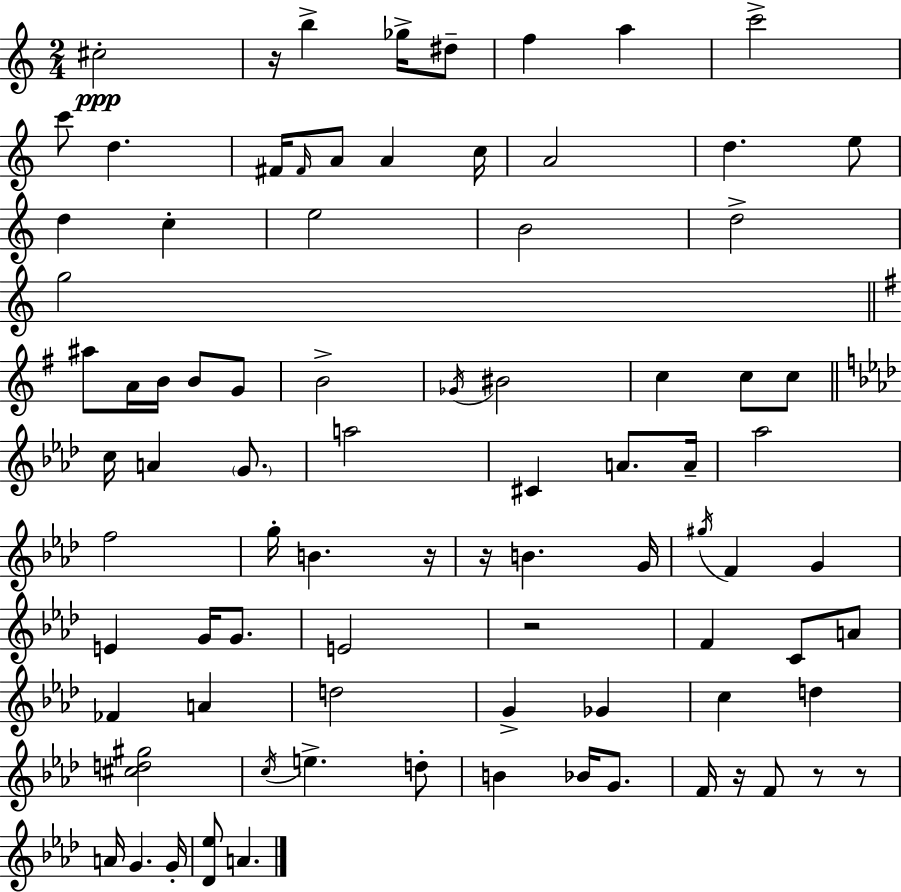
C#5/h R/s B5/q Gb5/s D#5/e F5/q A5/q C6/h C6/e D5/q. F#4/s {F#4/s} A4/e A4/q C5/s A4/h D5/q. E5/e D5/q C5/q E5/h B4/h D5/h G5/h A#5/e A4/s B4/s B4/e G4/e B4/h {Gb4/s} B#4/h C5/q C5/e C5/e C5/s A4/q G4/e. A5/h C#4/q A4/e. A4/s Ab5/h F5/h G5/s B4/q. R/s R/s B4/q. G4/s {G#5/s} F4/q G4/q E4/q G4/s G4/e. E4/h R/h F4/q C4/e A4/e Fb4/q A4/q D5/h G4/q Gb4/q C5/q D5/q [C#5,D5,G#5]/h {C5/s} E5/q. D5/e B4/q Bb4/s G4/e. F4/s R/s F4/e R/e R/e A4/s G4/q. G4/s [Db4,Eb5]/e A4/q.